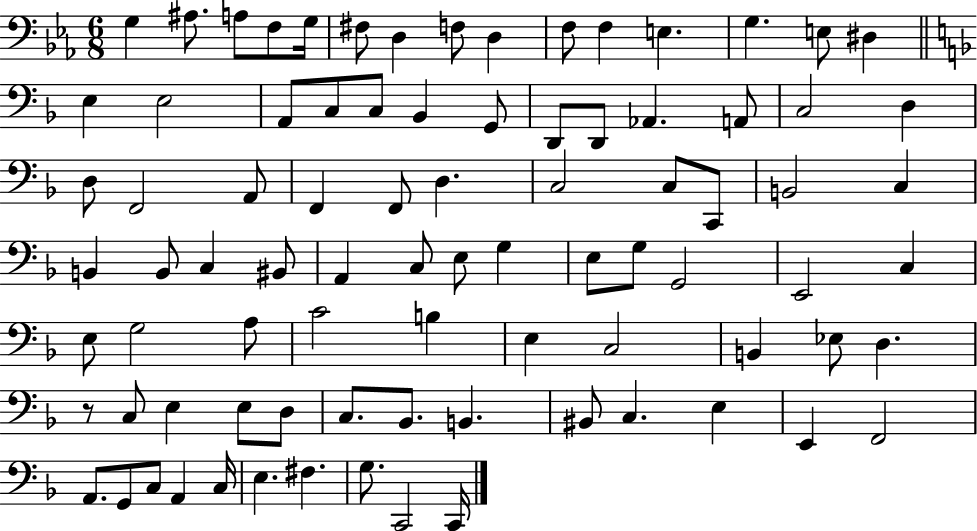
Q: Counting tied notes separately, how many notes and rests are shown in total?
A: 85